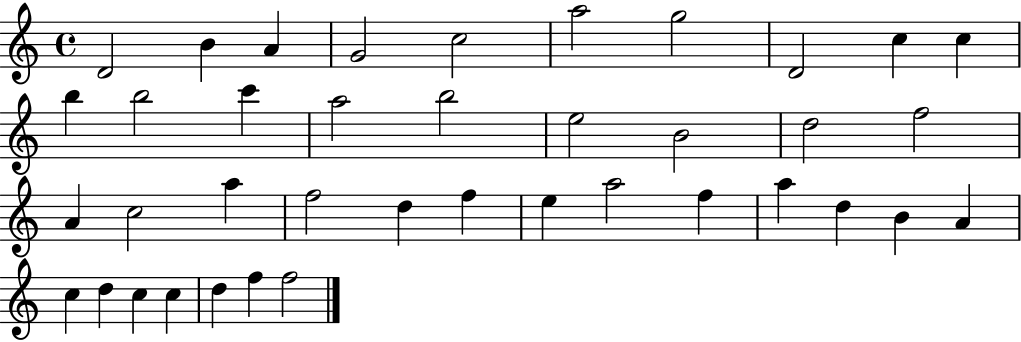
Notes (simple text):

D4/h B4/q A4/q G4/h C5/h A5/h G5/h D4/h C5/q C5/q B5/q B5/h C6/q A5/h B5/h E5/h B4/h D5/h F5/h A4/q C5/h A5/q F5/h D5/q F5/q E5/q A5/h F5/q A5/q D5/q B4/q A4/q C5/q D5/q C5/q C5/q D5/q F5/q F5/h